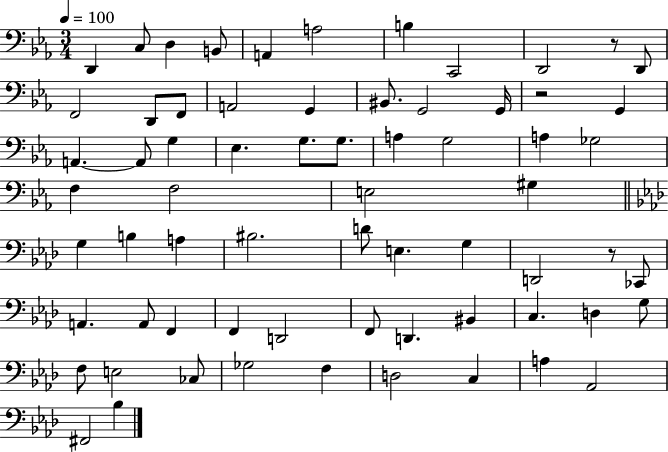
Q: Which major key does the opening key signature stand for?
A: Eb major